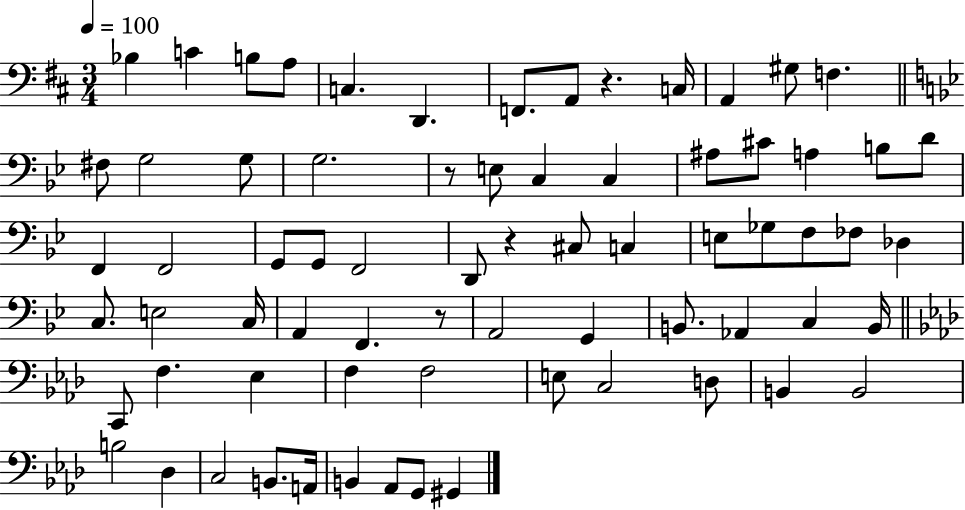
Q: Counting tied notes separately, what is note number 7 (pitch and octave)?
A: F2